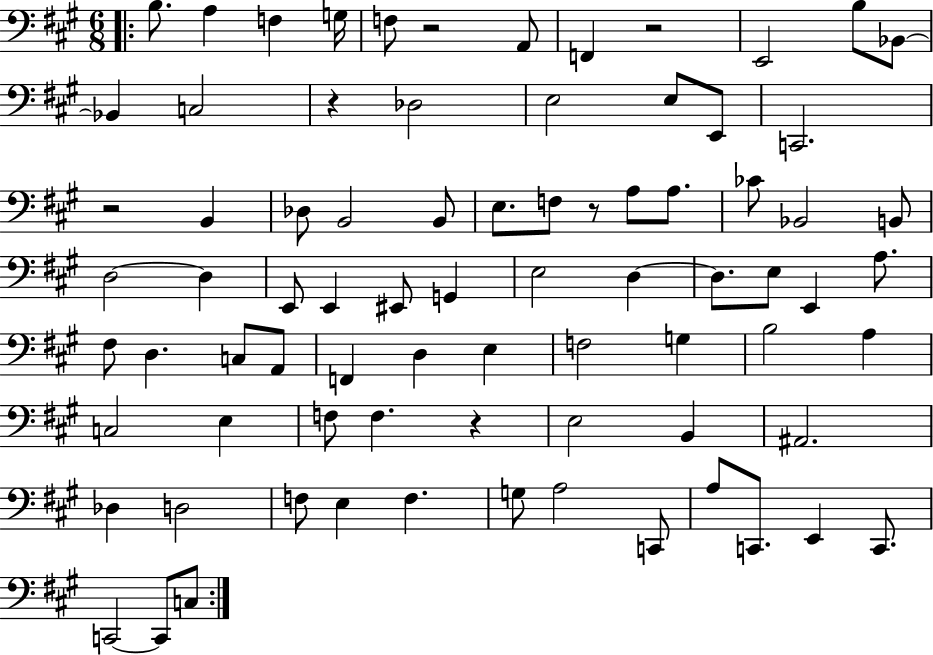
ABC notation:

X:1
T:
M:6/8
L:1/8
K:A clef=bass
|: B,3/2 A,2 =F,2 =G,/2 | =F, z4 A,, | =F,,2 z4 | E,,4 B, _B,,- |
_B,,2 =C,4 | z2 _D,4 | E,4 E, E,, | =C,,6 |
z4 B,,2 | _D, B,,4 B,, | E,3/2 =F, z A, A,3/2 | _C _B,,4 =B,, |
D,4- D,2 | E,, E,,2 ^E,, =G,,2 | E,4 D,2- | D,3/2 E, E,,2 A,3/2 |
F, D,3 =C, A,, | =F,,2 D,2 E,2 | =F,4 =G,2 | B,4 A,2 |
=C,4 E,2 | =F, =F,3 z2 | E,4 B,,2 | ^A,,6 |
_D,2 =D,4 | =F, E,2 =F,3 | =G, A,4 =C,, | A, =C,,3/2 E,,2 =C,,3/2 |
=C,,4- =C,, =C, :|